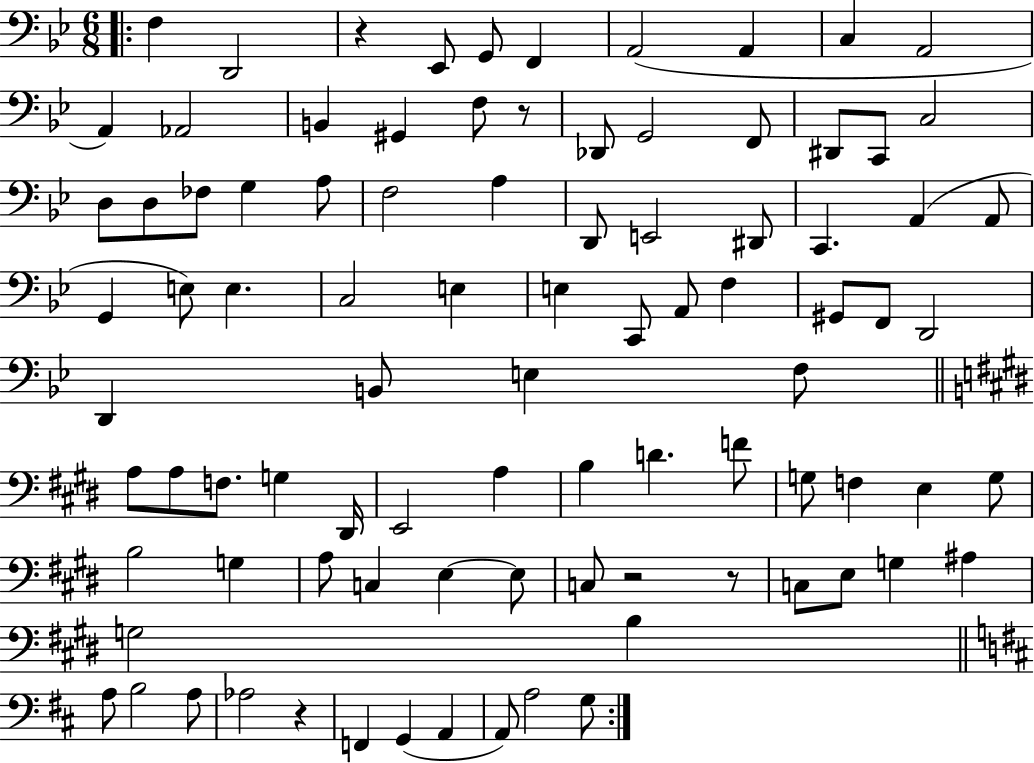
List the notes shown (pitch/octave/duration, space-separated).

F3/q D2/h R/q Eb2/e G2/e F2/q A2/h A2/q C3/q A2/h A2/q Ab2/h B2/q G#2/q F3/e R/e Db2/e G2/h F2/e D#2/e C2/e C3/h D3/e D3/e Fb3/e G3/q A3/e F3/h A3/q D2/e E2/h D#2/e C2/q. A2/q A2/e G2/q E3/e E3/q. C3/h E3/q E3/q C2/e A2/e F3/q G#2/e F2/e D2/h D2/q B2/e E3/q F3/e A3/e A3/e F3/e. G3/q D#2/s E2/h A3/q B3/q D4/q. F4/e G3/e F3/q E3/q G3/e B3/h G3/q A3/e C3/q E3/q E3/e C3/e R/h R/e C3/e E3/e G3/q A#3/q G3/h B3/q A3/e B3/h A3/e Ab3/h R/q F2/q G2/q A2/q A2/e A3/h G3/e